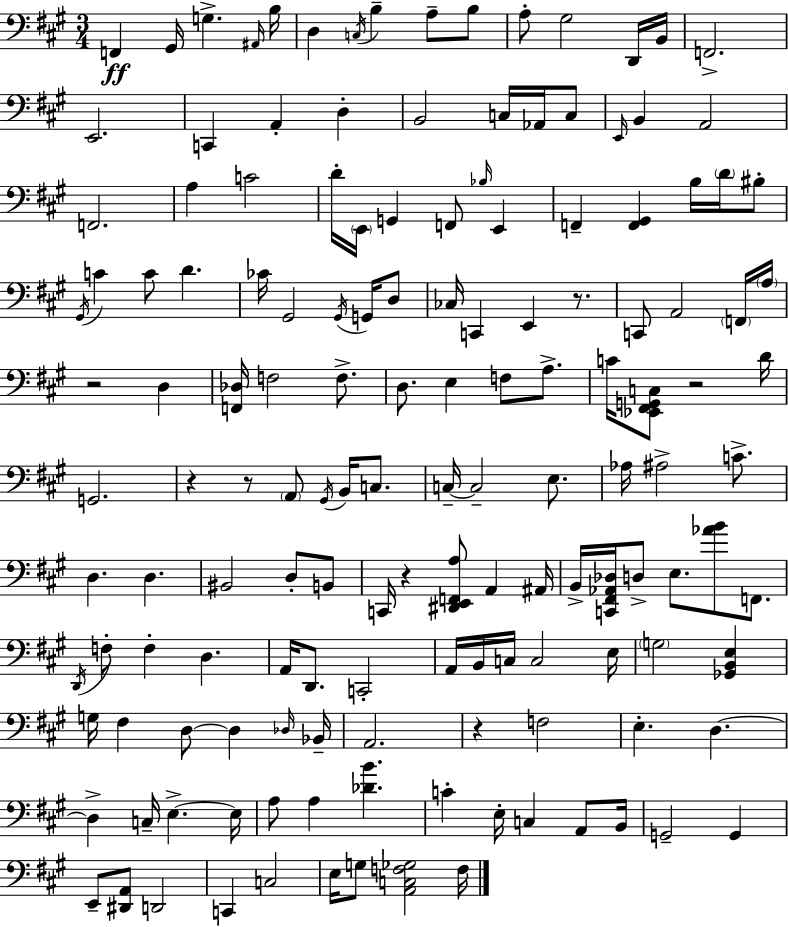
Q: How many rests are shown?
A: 7